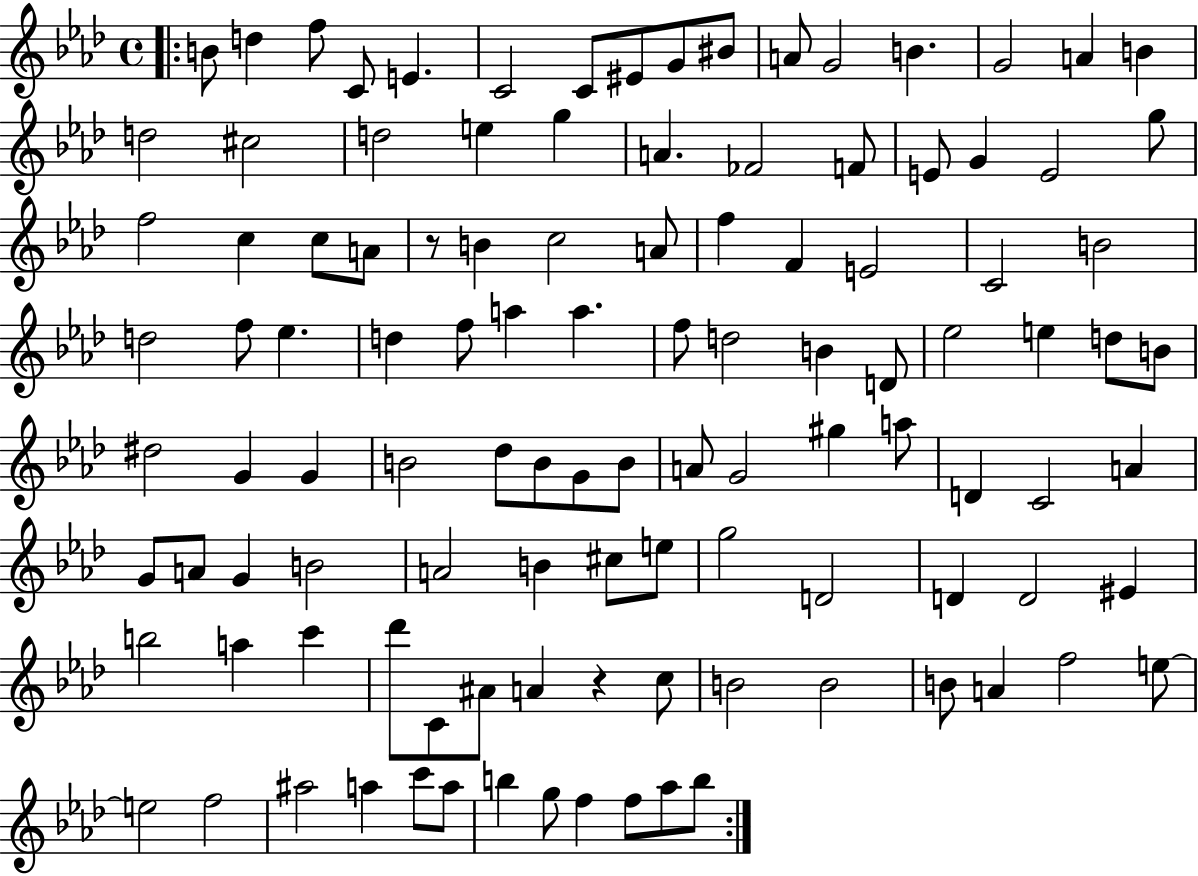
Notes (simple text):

B4/e D5/q F5/e C4/e E4/q. C4/h C4/e E#4/e G4/e B#4/e A4/e G4/h B4/q. G4/h A4/q B4/q D5/h C#5/h D5/h E5/q G5/q A4/q. Fb4/h F4/e E4/e G4/q E4/h G5/e F5/h C5/q C5/e A4/e R/e B4/q C5/h A4/e F5/q F4/q E4/h C4/h B4/h D5/h F5/e Eb5/q. D5/q F5/e A5/q A5/q. F5/e D5/h B4/q D4/e Eb5/h E5/q D5/e B4/e D#5/h G4/q G4/q B4/h Db5/e B4/e G4/e B4/e A4/e G4/h G#5/q A5/e D4/q C4/h A4/q G4/e A4/e G4/q B4/h A4/h B4/q C#5/e E5/e G5/h D4/h D4/q D4/h E#4/q B5/h A5/q C6/q Db6/e C4/e A#4/e A4/q R/q C5/e B4/h B4/h B4/e A4/q F5/h E5/e E5/h F5/h A#5/h A5/q C6/e A5/e B5/q G5/e F5/q F5/e Ab5/e B5/e